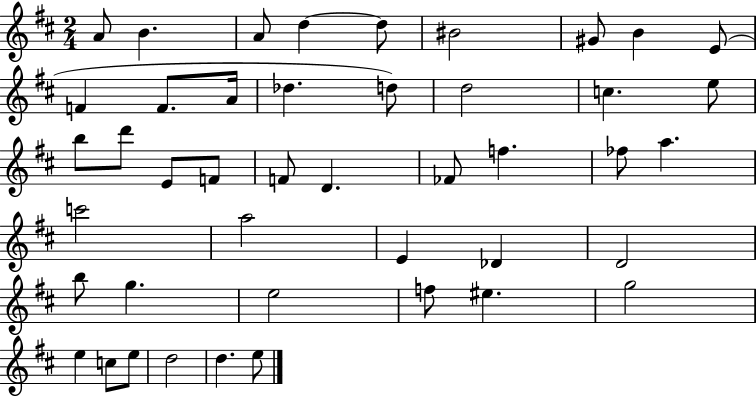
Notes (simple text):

A4/e B4/q. A4/e D5/q D5/e B#4/h G#4/e B4/q E4/e F4/q F4/e. A4/s Db5/q. D5/e D5/h C5/q. E5/e B5/e D6/e E4/e F4/e F4/e D4/q. Fb4/e F5/q. Fb5/e A5/q. C6/h A5/h E4/q Db4/q D4/h B5/e G5/q. E5/h F5/e E#5/q. G5/h E5/q C5/e E5/e D5/h D5/q. E5/e